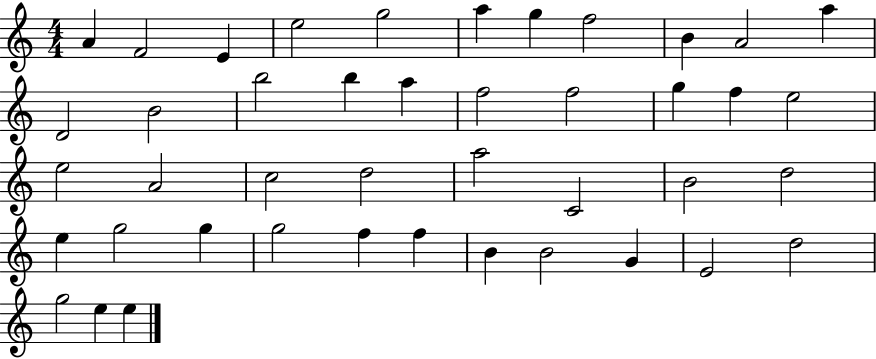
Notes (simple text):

A4/q F4/h E4/q E5/h G5/h A5/q G5/q F5/h B4/q A4/h A5/q D4/h B4/h B5/h B5/q A5/q F5/h F5/h G5/q F5/q E5/h E5/h A4/h C5/h D5/h A5/h C4/h B4/h D5/h E5/q G5/h G5/q G5/h F5/q F5/q B4/q B4/h G4/q E4/h D5/h G5/h E5/q E5/q